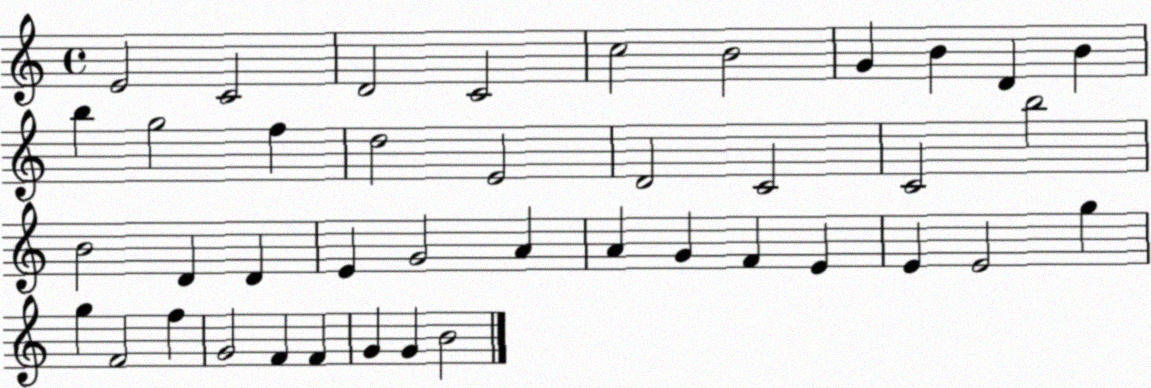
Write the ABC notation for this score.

X:1
T:
M:C
L:1/8
K:C
E4 C4 | D4 C4 | c4 B4 | G2 B2 D2 B2 |
b2 g4 f2 | d4 E4 | D4 C4 | C4 b4 |
B4 D2 D2 | E2 G4 A2 | A2 G2 F2 E2 | E2 E4 g2 |
g2 F4 f2 | G4 F2 F2 | G2 G2 B4 |]